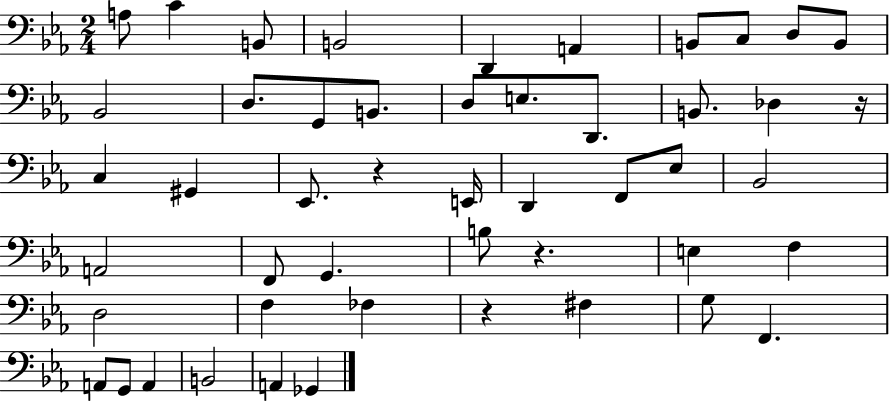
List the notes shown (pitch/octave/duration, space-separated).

A3/e C4/q B2/e B2/h D2/q A2/q B2/e C3/e D3/e B2/e Bb2/h D3/e. G2/e B2/e. D3/e E3/e. D2/e. B2/e. Db3/q R/s C3/q G#2/q Eb2/e. R/q E2/s D2/q F2/e Eb3/e Bb2/h A2/h F2/e G2/q. B3/e R/q. E3/q F3/q D3/h F3/q Fb3/q R/q F#3/q G3/e F2/q. A2/e G2/e A2/q B2/h A2/q Gb2/q